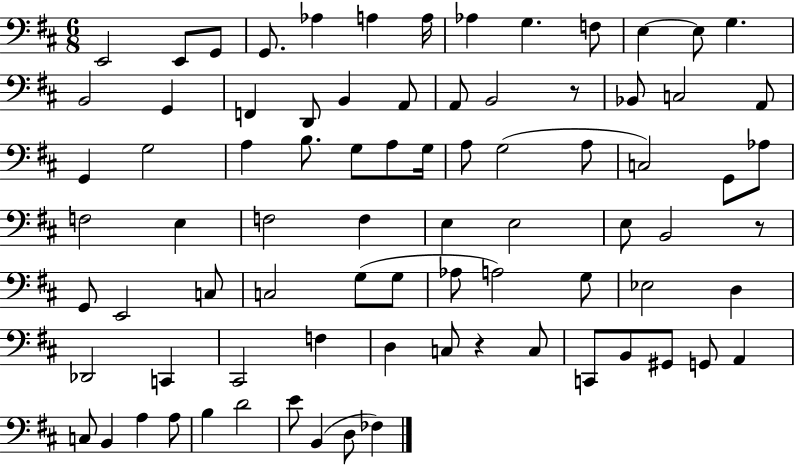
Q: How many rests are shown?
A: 3